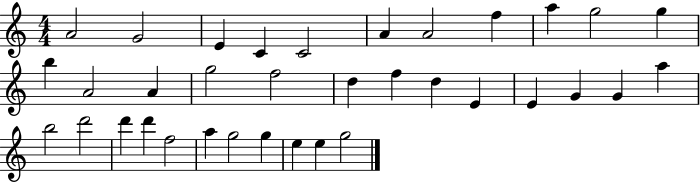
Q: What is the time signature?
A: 4/4